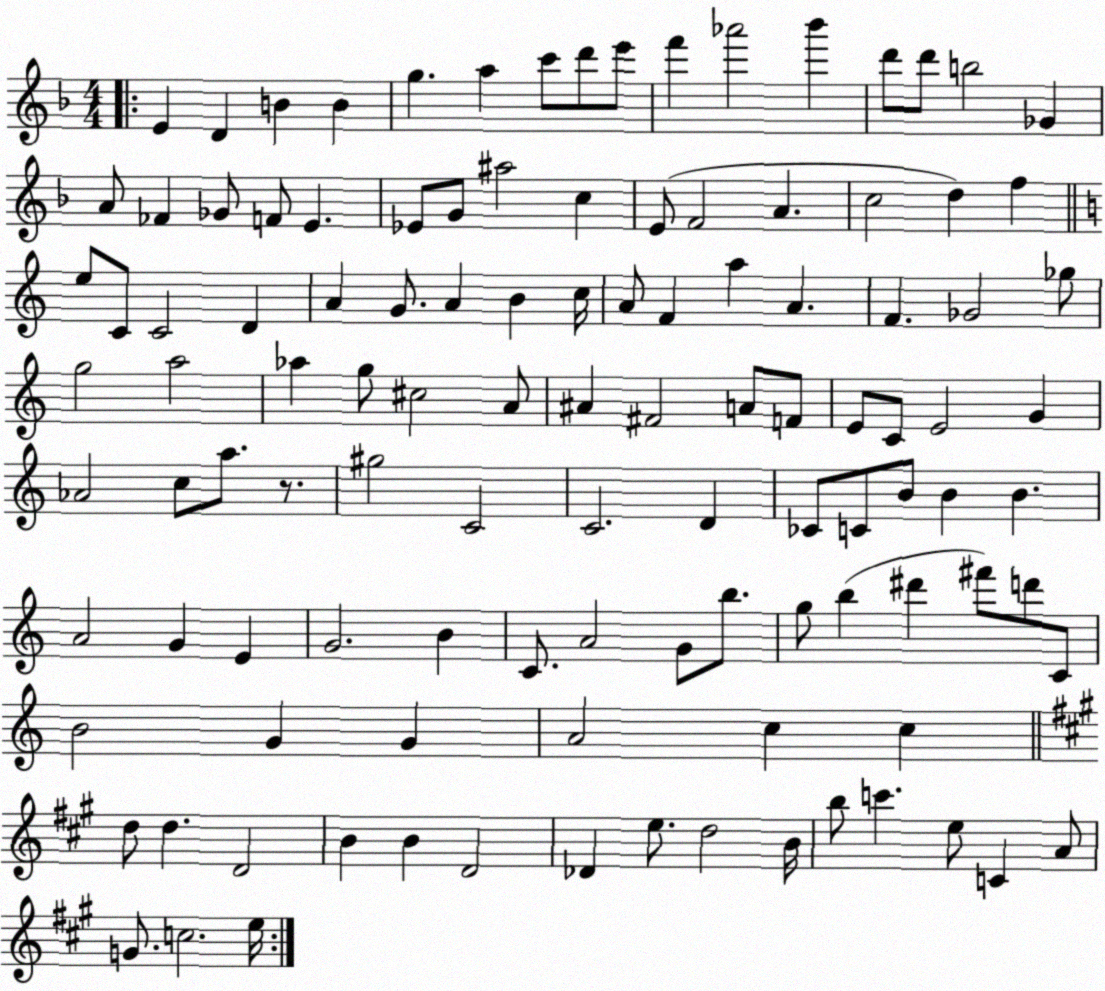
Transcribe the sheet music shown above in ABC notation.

X:1
T:
M:4/4
L:1/8
K:F
|: E2 D2 =B2 =B2 | g3 a2 c' d' e' | f'2 _a'4 b'2 | d' d' =b4 _G2 |
A _F2 _G =F E3 | _E G ^a4 c2 | (E F4 A3 | c4 d2) f2 ||
K:C
e C C4 D2 | A2 G3/2 A2 B2 c/2 | A F2 a2 A3 | F3 _G4 _g |
g4 a4 | _a2 g ^c4 =A | ^A2 ^F4 =A =F | E C E4 G2 |
_A4 c =a3/2 z3/2 | ^g4 C4 | C6 D2 | _C =C B B2 B3 |
A4 G2 E2 | G6 B2 | C3/2 A4 G b3/2 | g (b2 ^d'2 ^f') =d' C |
B4 G2 G2 | A4 c2 c2 ||
K:A
d d3 D4 | B2 B2 D4 | _D2 e3/2 =d4 B/2 | b =c'3 e =C2 A |
=G3/2 =c6 e/2 :|